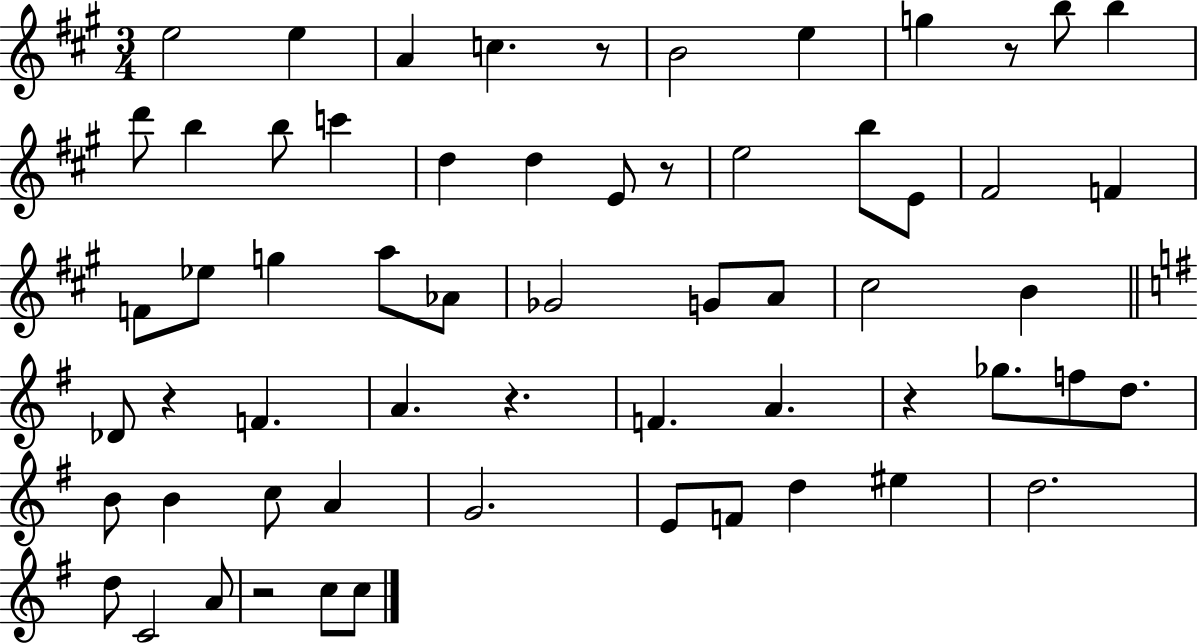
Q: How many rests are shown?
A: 7